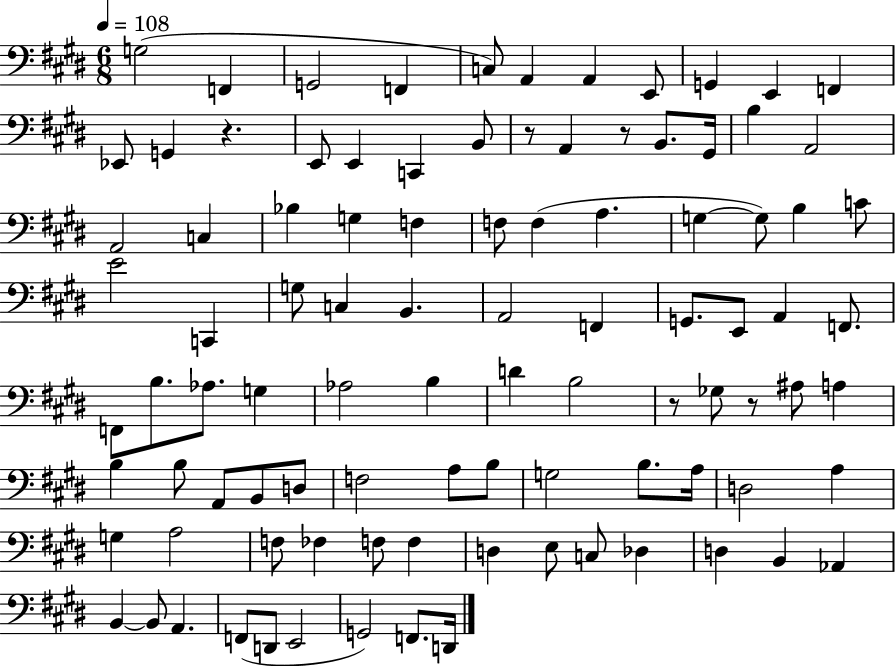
{
  \clef bass
  \numericTimeSignature
  \time 6/8
  \key e \major
  \tempo 4 = 108
  g2( f,4 | g,2 f,4 | c8) a,4 a,4 e,8 | g,4 e,4 f,4 | \break ees,8 g,4 r4. | e,8 e,4 c,4 b,8 | r8 a,4 r8 b,8. gis,16 | b4 a,2 | \break a,2 c4 | bes4 g4 f4 | f8 f4( a4. | g4~ g8) b4 c'8 | \break e'2 c,4 | g8 c4 b,4. | a,2 f,4 | g,8. e,8 a,4 f,8. | \break f,8 b8. aes8. g4 | aes2 b4 | d'4 b2 | r8 ges8 r8 ais8 a4 | \break b4 b8 a,8 b,8 d8 | f2 a8 b8 | g2 b8. a16 | d2 a4 | \break g4 a2 | f8 fes4 f8 f4 | d4 e8 c8 des4 | d4 b,4 aes,4 | \break b,4~ b,8 a,4. | f,8( d,8 e,2 | g,2) f,8. d,16 | \bar "|."
}